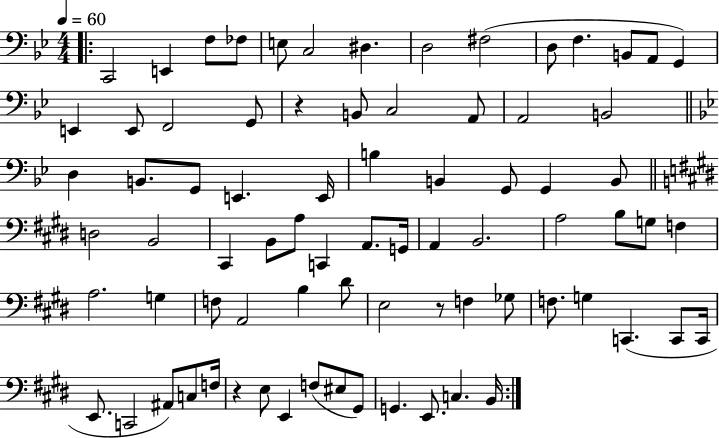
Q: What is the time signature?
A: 4/4